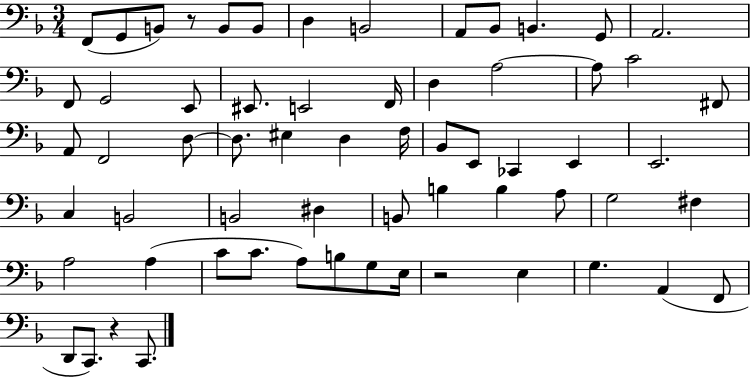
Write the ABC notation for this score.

X:1
T:
M:3/4
L:1/8
K:F clef=bass
(F,, G,, =B,,) z =B,, =B,, | D,2 =B,,4 | A,, B,, =B,,3 G,, | A,,6 |
F,, G,,4 E,, | ^E,,3/2 =E,,4 F,,/2 | D,2 A,4- | A, C4 ^F,, |
A,, F,,4 D,- | D,3/2 ^E,2 D,2 F,/2 | B,, E,, _C,,2 E,,2 | E,,6 |
C,2 =B,,4 | =B,,4 ^D,2 | =B,, =B,2 =B,2 A, | G,4 ^F,2 |
A,4 (A,2 | C C3/2 A,) =B, G, E,/2 | z4 E,2 | G,3 (A,,2 F,, |
D,, C,,3/2) z2 C,,3/2 |]